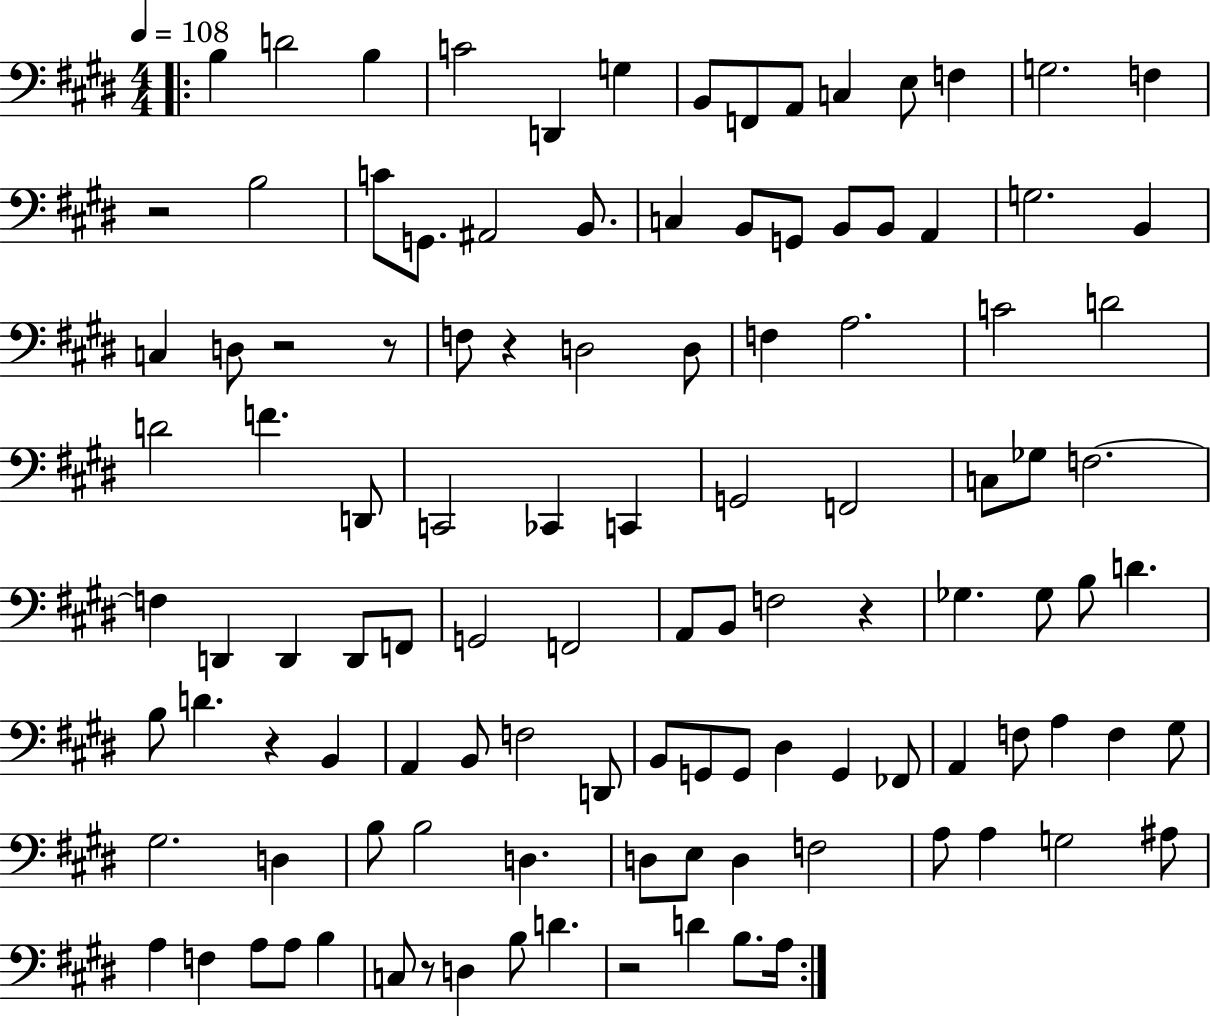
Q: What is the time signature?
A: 4/4